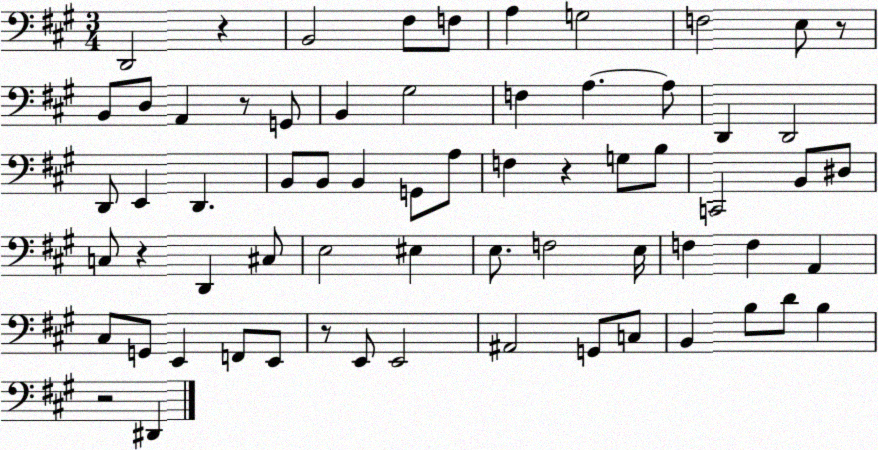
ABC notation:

X:1
T:
M:3/4
L:1/8
K:A clef=bass
D,,4 z2 | B,,4 F, =F, | A,2 =G,4 | =F,4 E, z |
B,, D, A,,2 z =G,, | B,,2 G,4 | =F,2 A,3- A, | D,,2 D,,4 |
D,, E,,2 D,,3 | B,, B,, B,,2 =G,, A, | =F,2 z2 =G, B, | =C,,4 B,, ^D, |
=C, z2 D,,2 ^C, | E,4 ^E,2 | E,3/2 =F,4 E,/2 | =F,2 =F,2 A,,2 |
C, =G,, E,,2 =F,, E,, | z E,, E,,4 | ^A,,4 =G,, =C, | B,,2 B, D B,2 |
z4 ^D,,2 |]